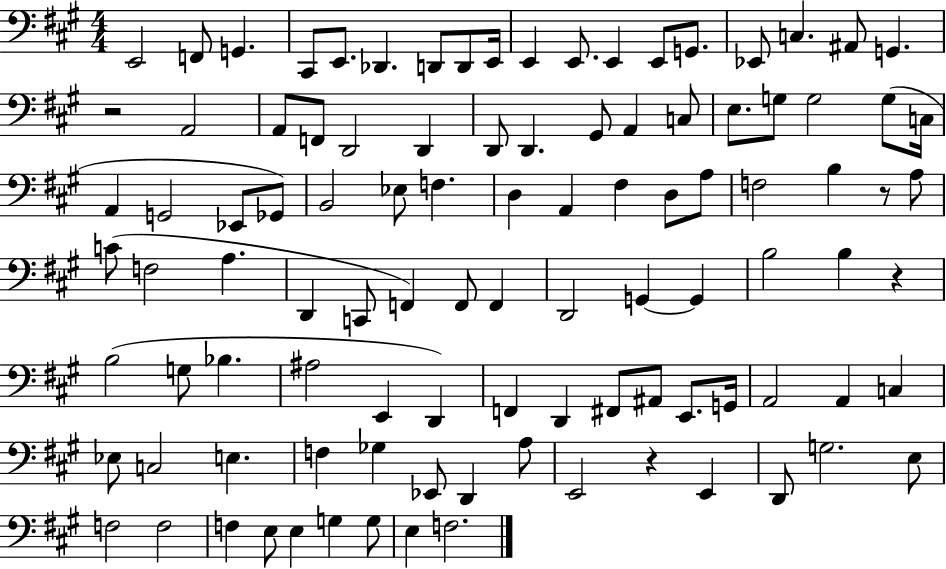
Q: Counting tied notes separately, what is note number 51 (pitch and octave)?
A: A3